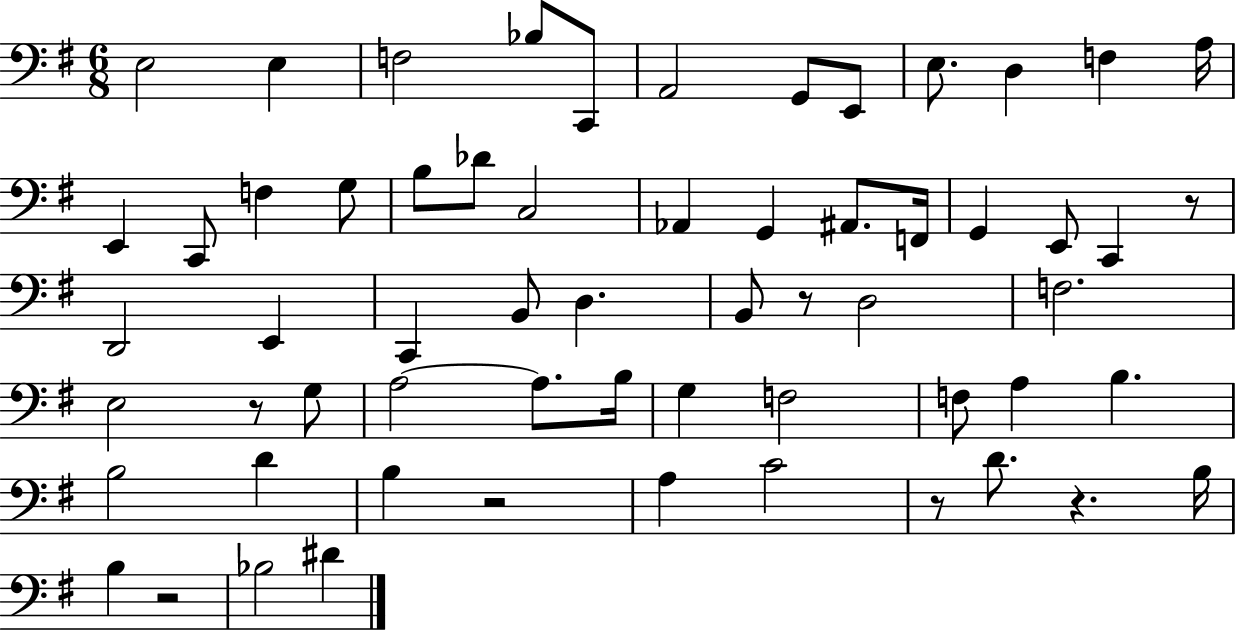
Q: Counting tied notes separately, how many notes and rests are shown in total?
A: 61